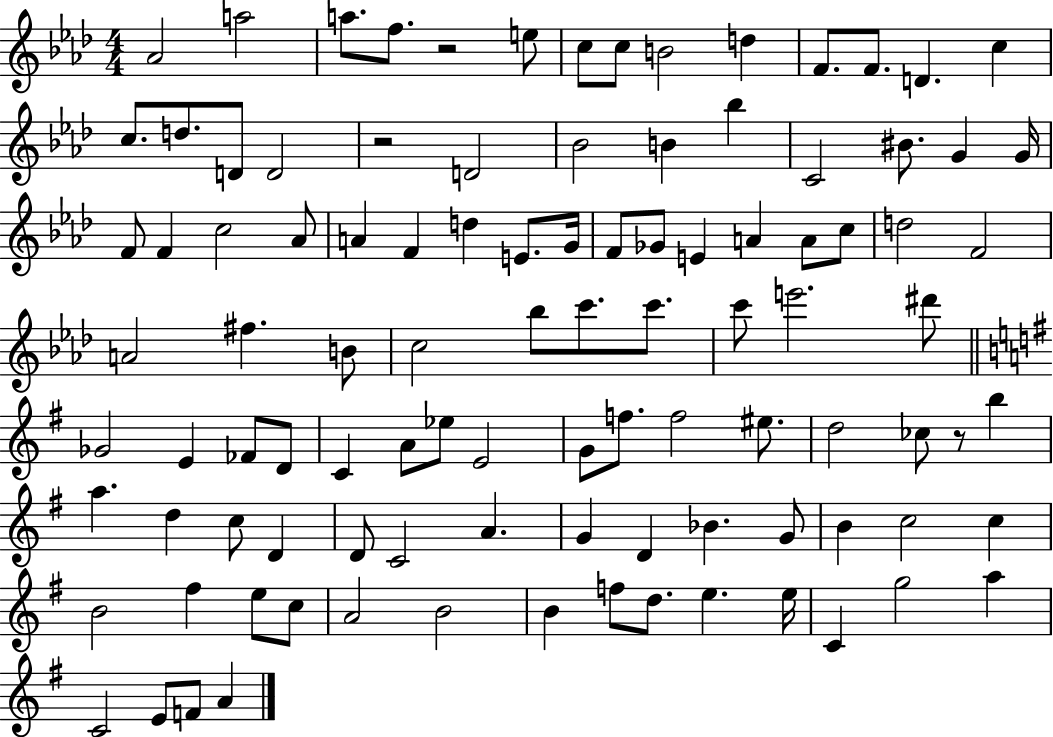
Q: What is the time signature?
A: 4/4